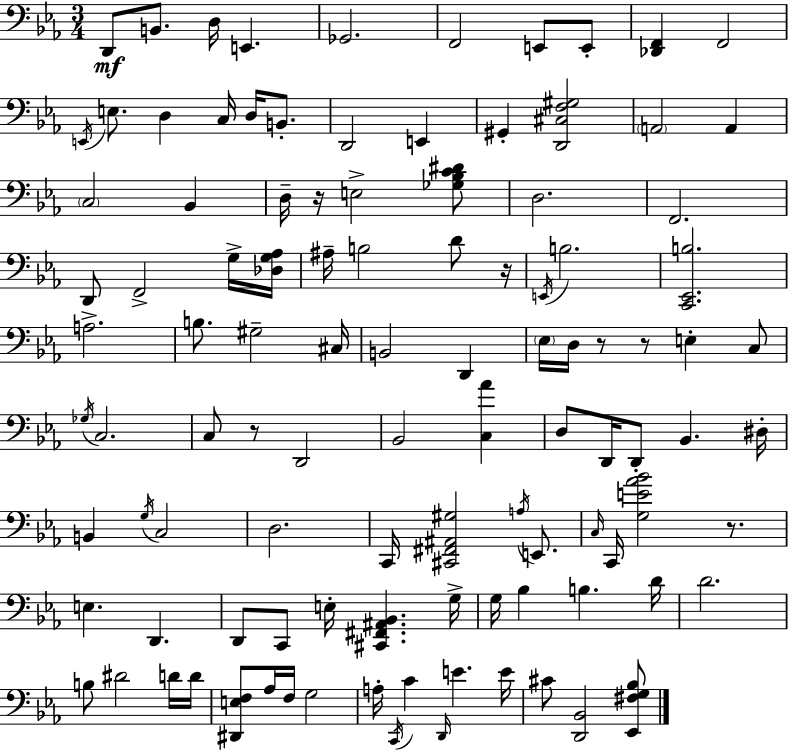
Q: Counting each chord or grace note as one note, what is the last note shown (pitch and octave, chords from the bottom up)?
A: [Eb2,F#3,G3,Bb3]